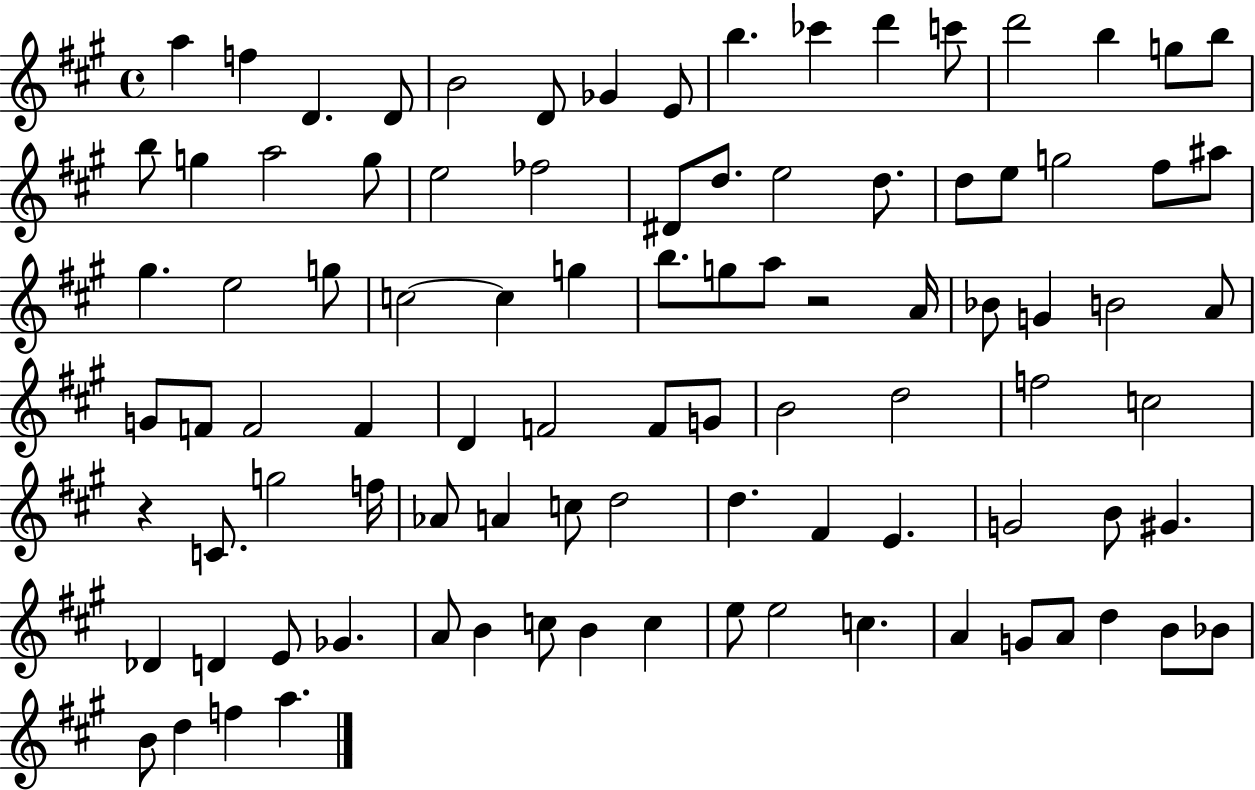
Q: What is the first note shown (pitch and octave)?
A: A5